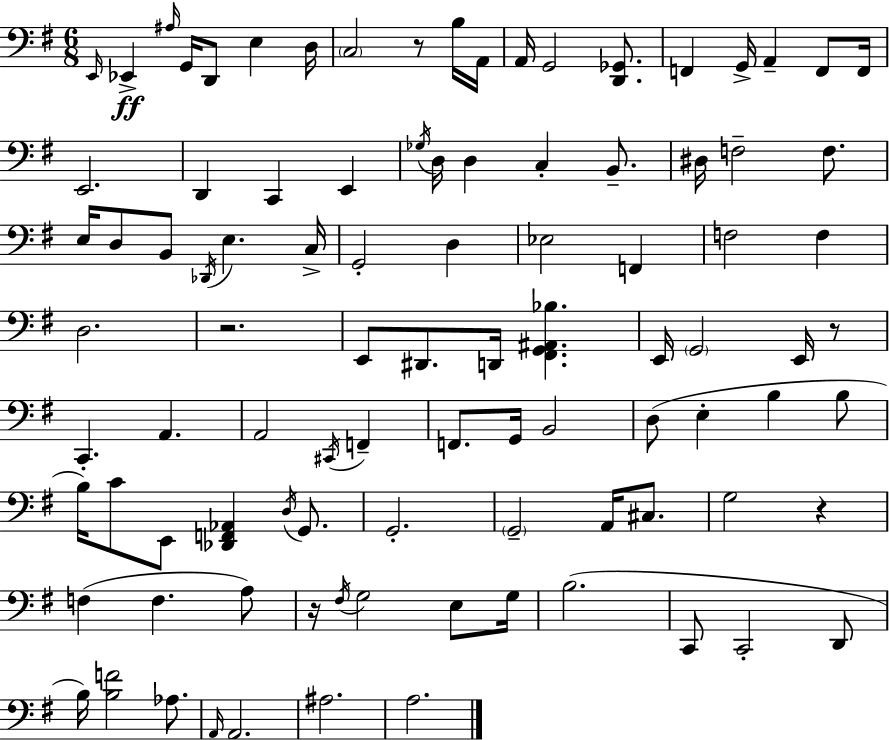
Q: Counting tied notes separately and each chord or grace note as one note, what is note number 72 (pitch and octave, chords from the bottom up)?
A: C#3